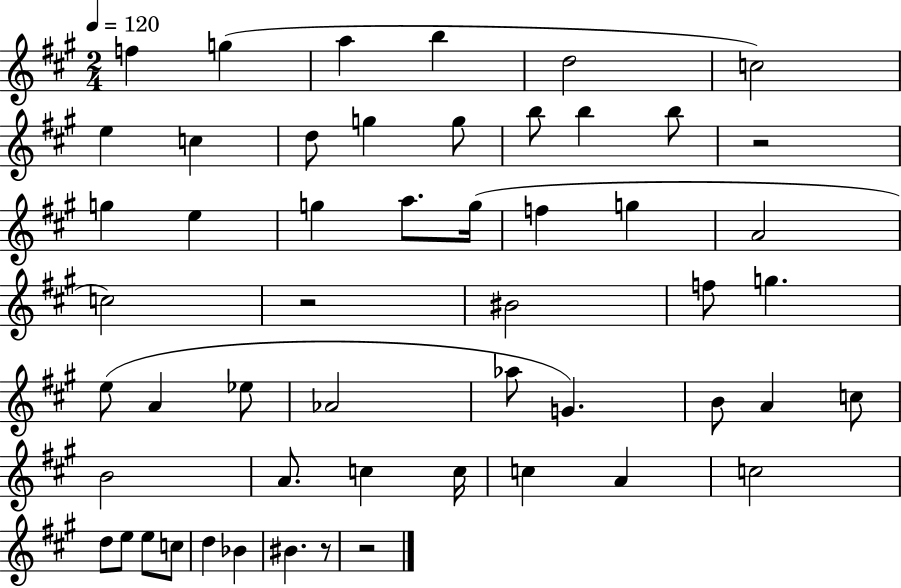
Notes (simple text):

F5/q G5/q A5/q B5/q D5/h C5/h E5/q C5/q D5/e G5/q G5/e B5/e B5/q B5/e R/h G5/q E5/q G5/q A5/e. G5/s F5/q G5/q A4/h C5/h R/h B#4/h F5/e G5/q. E5/e A4/q Eb5/e Ab4/h Ab5/e G4/q. B4/e A4/q C5/e B4/h A4/e. C5/q C5/s C5/q A4/q C5/h D5/e E5/e E5/e C5/e D5/q Bb4/q B#4/q. R/e R/h